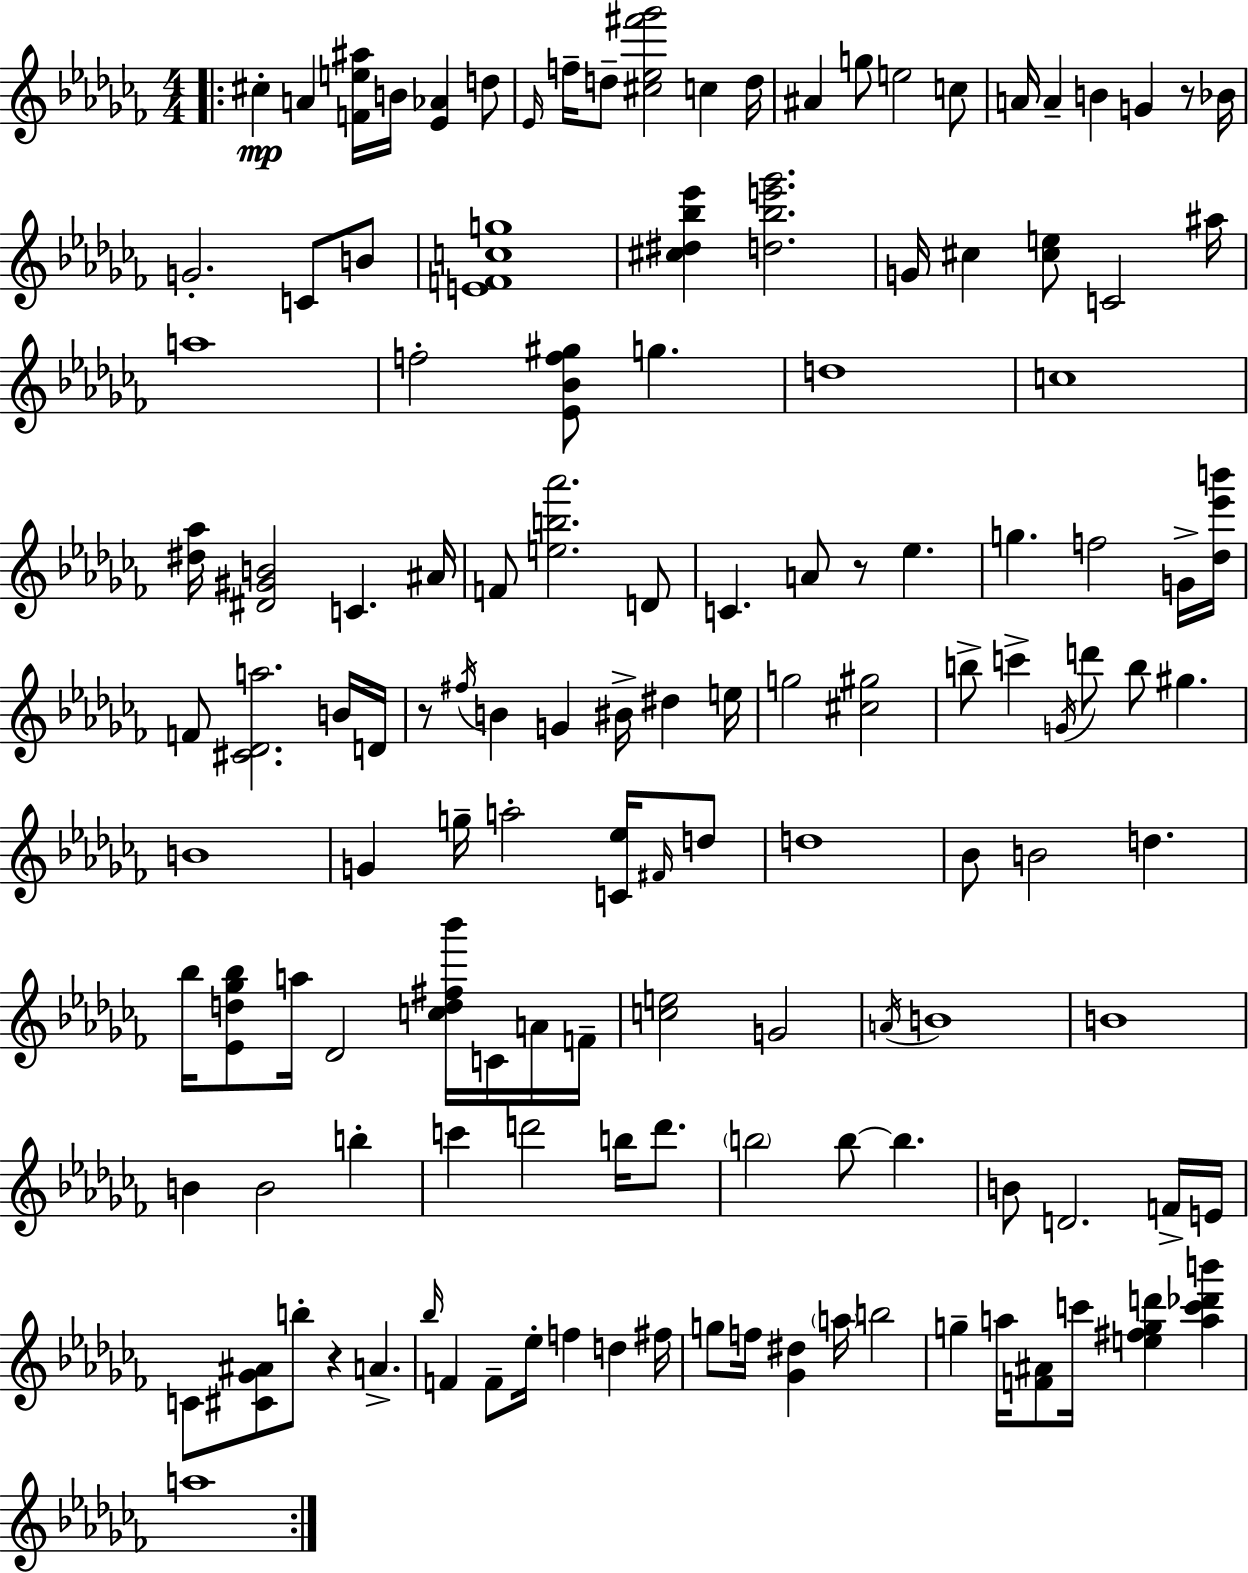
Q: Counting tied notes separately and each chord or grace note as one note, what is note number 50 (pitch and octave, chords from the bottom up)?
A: F5